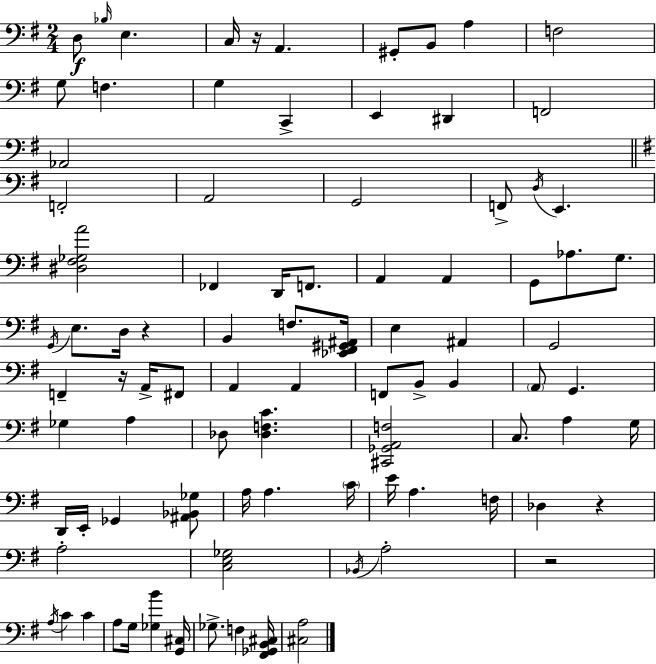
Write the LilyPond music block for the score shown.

{
  \clef bass
  \numericTimeSignature
  \time 2/4
  \key e \minor
  d8\f \grace { bes16 } e4. | c16 r16 a,4. | gis,8-. b,8 a4 | f2 | \break g8 f4. | g4 c,4-> | e,4 dis,4 | f,2 | \break aes,2 | \bar "||" \break \key e \minor f,2-. | a,2 | g,2 | f,8-> \acciaccatura { d16 } e,4. | \break <dis fis ges a'>2 | fes,4 d,16 f,8. | a,4 a,4 | g,8 aes8. g8. | \break \acciaccatura { g,16 } e8. d16 r4 | b,4 f8. <ees, fis, gis, ais,>16 | e4 ais,4 | g,2 | \break f,4-- r16 a,16-> fis,8 | a,4 a,4 | f,8 b,8-> b,4 | \parenthesize a,8 g,4. | \break ges4 a4 | des8 <des f c'>4. | <cis, ges, a, f>2 | c8. a4 g16 | \break d,16 e,16-. ges,4 <ais, bes, ges>8 | a16 a4. \parenthesize c'16 | e'16 a4. f16 | des4 r4 | \break a2-. | <c e ges>2 | \acciaccatura { bes,16 } a2-. | r2 | \break \acciaccatura { a16 } c'4 c'4 | a8 g16 <ges b'>4 <g, cis>16 | ges8.-> f4 <fis, ges, b, cis>16 | <cis a>2 | \break \bar "|."
}